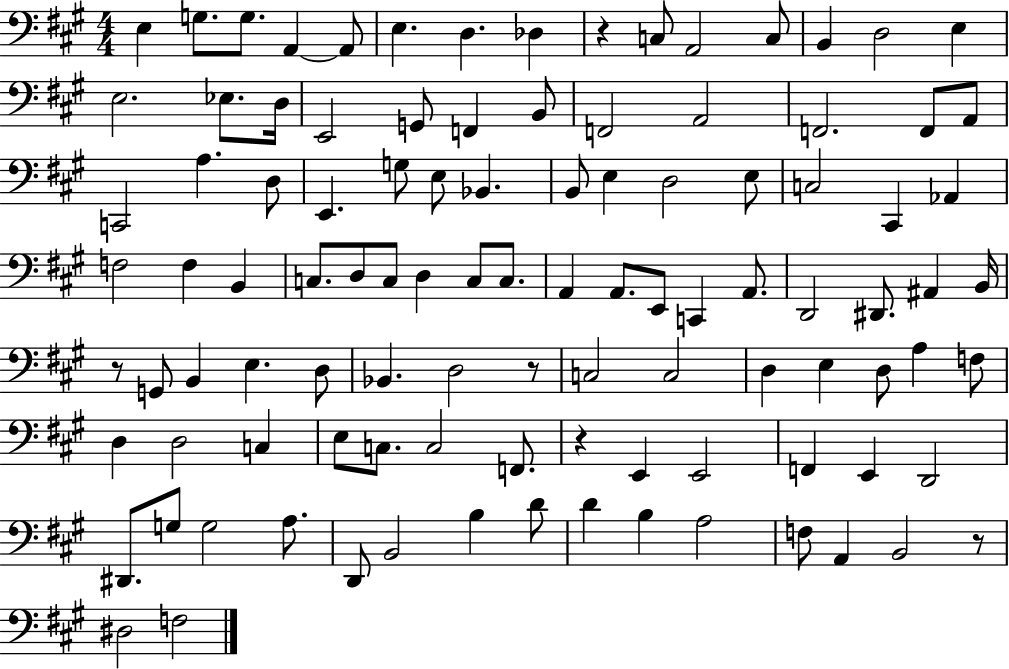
{
  \clef bass
  \numericTimeSignature
  \time 4/4
  \key a \major
  e4 g8. g8. a,4~ a,8 | e4. d4. des4 | r4 c8 a,2 c8 | b,4 d2 e4 | \break e2. ees8. d16 | e,2 g,8 f,4 b,8 | f,2 a,2 | f,2. f,8 a,8 | \break c,2 a4. d8 | e,4. g8 e8 bes,4. | b,8 e4 d2 e8 | c2 cis,4 aes,4 | \break f2 f4 b,4 | c8. d8 c8 d4 c8 c8. | a,4 a,8. e,8 c,4 a,8. | d,2 dis,8. ais,4 b,16 | \break r8 g,8 b,4 e4. d8 | bes,4. d2 r8 | c2 c2 | d4 e4 d8 a4 f8 | \break d4 d2 c4 | e8 c8. c2 f,8. | r4 e,4 e,2 | f,4 e,4 d,2 | \break dis,8. g8 g2 a8. | d,8 b,2 b4 d'8 | d'4 b4 a2 | f8 a,4 b,2 r8 | \break dis2 f2 | \bar "|."
}